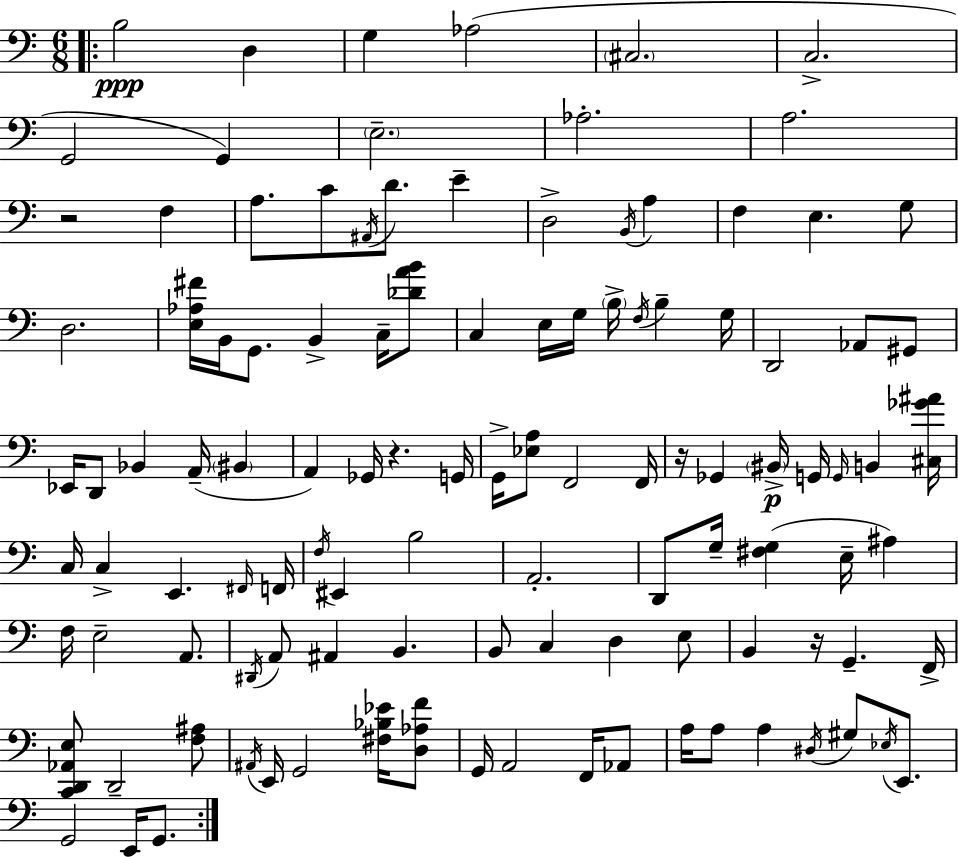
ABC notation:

X:1
T:
M:6/8
L:1/8
K:Am clef=bass
|: !ppp!B,4 D,2 | G,2 (_A,4 | ^C,6 | !accent!C,6 |
G,,4 G,,2) | !tenuto!E,6 | ._A,6 | A,6 |
z4 F,2 | A,3/2 C {/^A,,/2} D3/2 !tenuto!E2 | !accent!D,4 {/B,,/2} A,2 | F,2 E,3 G, |
D,6 | [E,_A,^F]/2 B,,/2 G,,3/2 !accent!B,,2 !tenuto!C,/2 [_D=AB] | C,2 E,/2 G,/2 !accent!B,/2 {/F,/2} !tenuto!B,2 G,/2 | D,,4 _A,, ^G,, |
_E,,/2 D,, _B,,2 (!tenuto!A,,/2 ^B,,2 | A,,2) _G,,/2 z3 =G,,/2 | !accent!G,,/2 [_E,A,] F,,4 F,,/2 | z/2 _G,,2 !p!!accent!^B,,/2 =G,,/2 {=G,,/2} =B,,2 [^C,_G^A]/2 |
C,/2 !accent!C,2 E,,3 {^F,,/2} =F,,/2 | {/F,/2} ^E,,2 B,4 | .A,,6 | D,, !tenuto!G,/2 ([^F,G,]2 !tenuto!E,/2 ^A,2) |
F,/2 !tenuto!E,4 A,,3/2 | {/^D,,/2} A,, ^A,,2 B,,3 | B,, C,2 D,2 E, | B,,2 z/2 !tenuto!G,,3 !accent!F,,/2 |
[C,,D,,_A,,E,] !tenuto!D,,4 [F,^A,] | {/^A,,/2} E,,/2 G,,4 [^F,_B,_E]/2 [D,_A,=F] | G,,/2 A,,4 F,,/2 _A,, | A,/2 A, A,2 {/^D,/2} ^G, {/_E,/2} =E,,3/2 |
G,,4 E,,/2 G,,3/2 :|